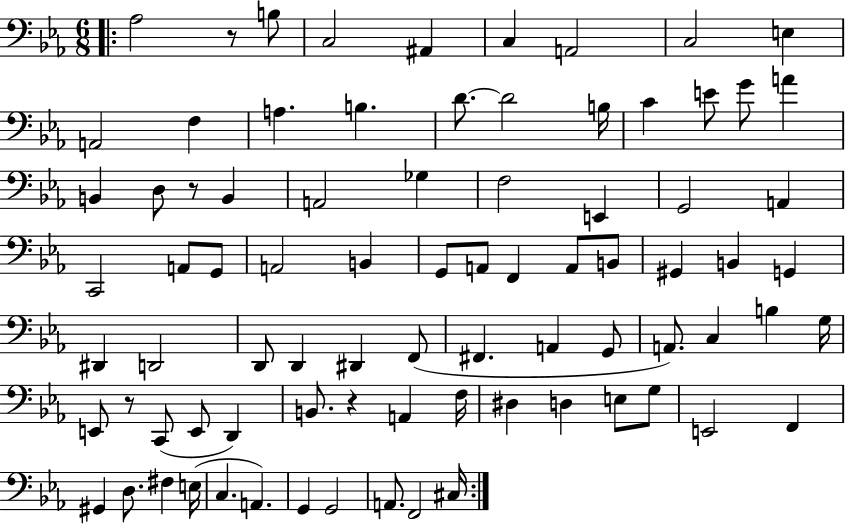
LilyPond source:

{
  \clef bass
  \numericTimeSignature
  \time 6/8
  \key ees \major
  \repeat volta 2 { \bar ".|:" aes2 r8 b8 | c2 ais,4 | c4 a,2 | c2 e4 | \break a,2 f4 | a4. b4. | d'8.~ d'2 b16 | c'4 e'8 g'8 a'4 | \break b,4 d8 r8 b,4 | a,2 ges4 | f2 e,4 | g,2 a,4 | \break c,2 a,8 g,8 | a,2 b,4 | g,8 a,8 f,4 a,8 b,8 | gis,4 b,4 g,4 | \break dis,4 d,2 | d,8 d,4 dis,4 f,8( | fis,4. a,4 g,8 | a,8.) c4 b4 g16 | \break e,8 r8 c,8( e,8 d,4) | b,8. r4 a,4 f16 | dis4 d4 e8 g8 | e,2 f,4 | \break gis,4 d8. fis4 e16( | c4. a,4.) | g,4 g,2 | a,8. f,2 cis16 | \break }
}